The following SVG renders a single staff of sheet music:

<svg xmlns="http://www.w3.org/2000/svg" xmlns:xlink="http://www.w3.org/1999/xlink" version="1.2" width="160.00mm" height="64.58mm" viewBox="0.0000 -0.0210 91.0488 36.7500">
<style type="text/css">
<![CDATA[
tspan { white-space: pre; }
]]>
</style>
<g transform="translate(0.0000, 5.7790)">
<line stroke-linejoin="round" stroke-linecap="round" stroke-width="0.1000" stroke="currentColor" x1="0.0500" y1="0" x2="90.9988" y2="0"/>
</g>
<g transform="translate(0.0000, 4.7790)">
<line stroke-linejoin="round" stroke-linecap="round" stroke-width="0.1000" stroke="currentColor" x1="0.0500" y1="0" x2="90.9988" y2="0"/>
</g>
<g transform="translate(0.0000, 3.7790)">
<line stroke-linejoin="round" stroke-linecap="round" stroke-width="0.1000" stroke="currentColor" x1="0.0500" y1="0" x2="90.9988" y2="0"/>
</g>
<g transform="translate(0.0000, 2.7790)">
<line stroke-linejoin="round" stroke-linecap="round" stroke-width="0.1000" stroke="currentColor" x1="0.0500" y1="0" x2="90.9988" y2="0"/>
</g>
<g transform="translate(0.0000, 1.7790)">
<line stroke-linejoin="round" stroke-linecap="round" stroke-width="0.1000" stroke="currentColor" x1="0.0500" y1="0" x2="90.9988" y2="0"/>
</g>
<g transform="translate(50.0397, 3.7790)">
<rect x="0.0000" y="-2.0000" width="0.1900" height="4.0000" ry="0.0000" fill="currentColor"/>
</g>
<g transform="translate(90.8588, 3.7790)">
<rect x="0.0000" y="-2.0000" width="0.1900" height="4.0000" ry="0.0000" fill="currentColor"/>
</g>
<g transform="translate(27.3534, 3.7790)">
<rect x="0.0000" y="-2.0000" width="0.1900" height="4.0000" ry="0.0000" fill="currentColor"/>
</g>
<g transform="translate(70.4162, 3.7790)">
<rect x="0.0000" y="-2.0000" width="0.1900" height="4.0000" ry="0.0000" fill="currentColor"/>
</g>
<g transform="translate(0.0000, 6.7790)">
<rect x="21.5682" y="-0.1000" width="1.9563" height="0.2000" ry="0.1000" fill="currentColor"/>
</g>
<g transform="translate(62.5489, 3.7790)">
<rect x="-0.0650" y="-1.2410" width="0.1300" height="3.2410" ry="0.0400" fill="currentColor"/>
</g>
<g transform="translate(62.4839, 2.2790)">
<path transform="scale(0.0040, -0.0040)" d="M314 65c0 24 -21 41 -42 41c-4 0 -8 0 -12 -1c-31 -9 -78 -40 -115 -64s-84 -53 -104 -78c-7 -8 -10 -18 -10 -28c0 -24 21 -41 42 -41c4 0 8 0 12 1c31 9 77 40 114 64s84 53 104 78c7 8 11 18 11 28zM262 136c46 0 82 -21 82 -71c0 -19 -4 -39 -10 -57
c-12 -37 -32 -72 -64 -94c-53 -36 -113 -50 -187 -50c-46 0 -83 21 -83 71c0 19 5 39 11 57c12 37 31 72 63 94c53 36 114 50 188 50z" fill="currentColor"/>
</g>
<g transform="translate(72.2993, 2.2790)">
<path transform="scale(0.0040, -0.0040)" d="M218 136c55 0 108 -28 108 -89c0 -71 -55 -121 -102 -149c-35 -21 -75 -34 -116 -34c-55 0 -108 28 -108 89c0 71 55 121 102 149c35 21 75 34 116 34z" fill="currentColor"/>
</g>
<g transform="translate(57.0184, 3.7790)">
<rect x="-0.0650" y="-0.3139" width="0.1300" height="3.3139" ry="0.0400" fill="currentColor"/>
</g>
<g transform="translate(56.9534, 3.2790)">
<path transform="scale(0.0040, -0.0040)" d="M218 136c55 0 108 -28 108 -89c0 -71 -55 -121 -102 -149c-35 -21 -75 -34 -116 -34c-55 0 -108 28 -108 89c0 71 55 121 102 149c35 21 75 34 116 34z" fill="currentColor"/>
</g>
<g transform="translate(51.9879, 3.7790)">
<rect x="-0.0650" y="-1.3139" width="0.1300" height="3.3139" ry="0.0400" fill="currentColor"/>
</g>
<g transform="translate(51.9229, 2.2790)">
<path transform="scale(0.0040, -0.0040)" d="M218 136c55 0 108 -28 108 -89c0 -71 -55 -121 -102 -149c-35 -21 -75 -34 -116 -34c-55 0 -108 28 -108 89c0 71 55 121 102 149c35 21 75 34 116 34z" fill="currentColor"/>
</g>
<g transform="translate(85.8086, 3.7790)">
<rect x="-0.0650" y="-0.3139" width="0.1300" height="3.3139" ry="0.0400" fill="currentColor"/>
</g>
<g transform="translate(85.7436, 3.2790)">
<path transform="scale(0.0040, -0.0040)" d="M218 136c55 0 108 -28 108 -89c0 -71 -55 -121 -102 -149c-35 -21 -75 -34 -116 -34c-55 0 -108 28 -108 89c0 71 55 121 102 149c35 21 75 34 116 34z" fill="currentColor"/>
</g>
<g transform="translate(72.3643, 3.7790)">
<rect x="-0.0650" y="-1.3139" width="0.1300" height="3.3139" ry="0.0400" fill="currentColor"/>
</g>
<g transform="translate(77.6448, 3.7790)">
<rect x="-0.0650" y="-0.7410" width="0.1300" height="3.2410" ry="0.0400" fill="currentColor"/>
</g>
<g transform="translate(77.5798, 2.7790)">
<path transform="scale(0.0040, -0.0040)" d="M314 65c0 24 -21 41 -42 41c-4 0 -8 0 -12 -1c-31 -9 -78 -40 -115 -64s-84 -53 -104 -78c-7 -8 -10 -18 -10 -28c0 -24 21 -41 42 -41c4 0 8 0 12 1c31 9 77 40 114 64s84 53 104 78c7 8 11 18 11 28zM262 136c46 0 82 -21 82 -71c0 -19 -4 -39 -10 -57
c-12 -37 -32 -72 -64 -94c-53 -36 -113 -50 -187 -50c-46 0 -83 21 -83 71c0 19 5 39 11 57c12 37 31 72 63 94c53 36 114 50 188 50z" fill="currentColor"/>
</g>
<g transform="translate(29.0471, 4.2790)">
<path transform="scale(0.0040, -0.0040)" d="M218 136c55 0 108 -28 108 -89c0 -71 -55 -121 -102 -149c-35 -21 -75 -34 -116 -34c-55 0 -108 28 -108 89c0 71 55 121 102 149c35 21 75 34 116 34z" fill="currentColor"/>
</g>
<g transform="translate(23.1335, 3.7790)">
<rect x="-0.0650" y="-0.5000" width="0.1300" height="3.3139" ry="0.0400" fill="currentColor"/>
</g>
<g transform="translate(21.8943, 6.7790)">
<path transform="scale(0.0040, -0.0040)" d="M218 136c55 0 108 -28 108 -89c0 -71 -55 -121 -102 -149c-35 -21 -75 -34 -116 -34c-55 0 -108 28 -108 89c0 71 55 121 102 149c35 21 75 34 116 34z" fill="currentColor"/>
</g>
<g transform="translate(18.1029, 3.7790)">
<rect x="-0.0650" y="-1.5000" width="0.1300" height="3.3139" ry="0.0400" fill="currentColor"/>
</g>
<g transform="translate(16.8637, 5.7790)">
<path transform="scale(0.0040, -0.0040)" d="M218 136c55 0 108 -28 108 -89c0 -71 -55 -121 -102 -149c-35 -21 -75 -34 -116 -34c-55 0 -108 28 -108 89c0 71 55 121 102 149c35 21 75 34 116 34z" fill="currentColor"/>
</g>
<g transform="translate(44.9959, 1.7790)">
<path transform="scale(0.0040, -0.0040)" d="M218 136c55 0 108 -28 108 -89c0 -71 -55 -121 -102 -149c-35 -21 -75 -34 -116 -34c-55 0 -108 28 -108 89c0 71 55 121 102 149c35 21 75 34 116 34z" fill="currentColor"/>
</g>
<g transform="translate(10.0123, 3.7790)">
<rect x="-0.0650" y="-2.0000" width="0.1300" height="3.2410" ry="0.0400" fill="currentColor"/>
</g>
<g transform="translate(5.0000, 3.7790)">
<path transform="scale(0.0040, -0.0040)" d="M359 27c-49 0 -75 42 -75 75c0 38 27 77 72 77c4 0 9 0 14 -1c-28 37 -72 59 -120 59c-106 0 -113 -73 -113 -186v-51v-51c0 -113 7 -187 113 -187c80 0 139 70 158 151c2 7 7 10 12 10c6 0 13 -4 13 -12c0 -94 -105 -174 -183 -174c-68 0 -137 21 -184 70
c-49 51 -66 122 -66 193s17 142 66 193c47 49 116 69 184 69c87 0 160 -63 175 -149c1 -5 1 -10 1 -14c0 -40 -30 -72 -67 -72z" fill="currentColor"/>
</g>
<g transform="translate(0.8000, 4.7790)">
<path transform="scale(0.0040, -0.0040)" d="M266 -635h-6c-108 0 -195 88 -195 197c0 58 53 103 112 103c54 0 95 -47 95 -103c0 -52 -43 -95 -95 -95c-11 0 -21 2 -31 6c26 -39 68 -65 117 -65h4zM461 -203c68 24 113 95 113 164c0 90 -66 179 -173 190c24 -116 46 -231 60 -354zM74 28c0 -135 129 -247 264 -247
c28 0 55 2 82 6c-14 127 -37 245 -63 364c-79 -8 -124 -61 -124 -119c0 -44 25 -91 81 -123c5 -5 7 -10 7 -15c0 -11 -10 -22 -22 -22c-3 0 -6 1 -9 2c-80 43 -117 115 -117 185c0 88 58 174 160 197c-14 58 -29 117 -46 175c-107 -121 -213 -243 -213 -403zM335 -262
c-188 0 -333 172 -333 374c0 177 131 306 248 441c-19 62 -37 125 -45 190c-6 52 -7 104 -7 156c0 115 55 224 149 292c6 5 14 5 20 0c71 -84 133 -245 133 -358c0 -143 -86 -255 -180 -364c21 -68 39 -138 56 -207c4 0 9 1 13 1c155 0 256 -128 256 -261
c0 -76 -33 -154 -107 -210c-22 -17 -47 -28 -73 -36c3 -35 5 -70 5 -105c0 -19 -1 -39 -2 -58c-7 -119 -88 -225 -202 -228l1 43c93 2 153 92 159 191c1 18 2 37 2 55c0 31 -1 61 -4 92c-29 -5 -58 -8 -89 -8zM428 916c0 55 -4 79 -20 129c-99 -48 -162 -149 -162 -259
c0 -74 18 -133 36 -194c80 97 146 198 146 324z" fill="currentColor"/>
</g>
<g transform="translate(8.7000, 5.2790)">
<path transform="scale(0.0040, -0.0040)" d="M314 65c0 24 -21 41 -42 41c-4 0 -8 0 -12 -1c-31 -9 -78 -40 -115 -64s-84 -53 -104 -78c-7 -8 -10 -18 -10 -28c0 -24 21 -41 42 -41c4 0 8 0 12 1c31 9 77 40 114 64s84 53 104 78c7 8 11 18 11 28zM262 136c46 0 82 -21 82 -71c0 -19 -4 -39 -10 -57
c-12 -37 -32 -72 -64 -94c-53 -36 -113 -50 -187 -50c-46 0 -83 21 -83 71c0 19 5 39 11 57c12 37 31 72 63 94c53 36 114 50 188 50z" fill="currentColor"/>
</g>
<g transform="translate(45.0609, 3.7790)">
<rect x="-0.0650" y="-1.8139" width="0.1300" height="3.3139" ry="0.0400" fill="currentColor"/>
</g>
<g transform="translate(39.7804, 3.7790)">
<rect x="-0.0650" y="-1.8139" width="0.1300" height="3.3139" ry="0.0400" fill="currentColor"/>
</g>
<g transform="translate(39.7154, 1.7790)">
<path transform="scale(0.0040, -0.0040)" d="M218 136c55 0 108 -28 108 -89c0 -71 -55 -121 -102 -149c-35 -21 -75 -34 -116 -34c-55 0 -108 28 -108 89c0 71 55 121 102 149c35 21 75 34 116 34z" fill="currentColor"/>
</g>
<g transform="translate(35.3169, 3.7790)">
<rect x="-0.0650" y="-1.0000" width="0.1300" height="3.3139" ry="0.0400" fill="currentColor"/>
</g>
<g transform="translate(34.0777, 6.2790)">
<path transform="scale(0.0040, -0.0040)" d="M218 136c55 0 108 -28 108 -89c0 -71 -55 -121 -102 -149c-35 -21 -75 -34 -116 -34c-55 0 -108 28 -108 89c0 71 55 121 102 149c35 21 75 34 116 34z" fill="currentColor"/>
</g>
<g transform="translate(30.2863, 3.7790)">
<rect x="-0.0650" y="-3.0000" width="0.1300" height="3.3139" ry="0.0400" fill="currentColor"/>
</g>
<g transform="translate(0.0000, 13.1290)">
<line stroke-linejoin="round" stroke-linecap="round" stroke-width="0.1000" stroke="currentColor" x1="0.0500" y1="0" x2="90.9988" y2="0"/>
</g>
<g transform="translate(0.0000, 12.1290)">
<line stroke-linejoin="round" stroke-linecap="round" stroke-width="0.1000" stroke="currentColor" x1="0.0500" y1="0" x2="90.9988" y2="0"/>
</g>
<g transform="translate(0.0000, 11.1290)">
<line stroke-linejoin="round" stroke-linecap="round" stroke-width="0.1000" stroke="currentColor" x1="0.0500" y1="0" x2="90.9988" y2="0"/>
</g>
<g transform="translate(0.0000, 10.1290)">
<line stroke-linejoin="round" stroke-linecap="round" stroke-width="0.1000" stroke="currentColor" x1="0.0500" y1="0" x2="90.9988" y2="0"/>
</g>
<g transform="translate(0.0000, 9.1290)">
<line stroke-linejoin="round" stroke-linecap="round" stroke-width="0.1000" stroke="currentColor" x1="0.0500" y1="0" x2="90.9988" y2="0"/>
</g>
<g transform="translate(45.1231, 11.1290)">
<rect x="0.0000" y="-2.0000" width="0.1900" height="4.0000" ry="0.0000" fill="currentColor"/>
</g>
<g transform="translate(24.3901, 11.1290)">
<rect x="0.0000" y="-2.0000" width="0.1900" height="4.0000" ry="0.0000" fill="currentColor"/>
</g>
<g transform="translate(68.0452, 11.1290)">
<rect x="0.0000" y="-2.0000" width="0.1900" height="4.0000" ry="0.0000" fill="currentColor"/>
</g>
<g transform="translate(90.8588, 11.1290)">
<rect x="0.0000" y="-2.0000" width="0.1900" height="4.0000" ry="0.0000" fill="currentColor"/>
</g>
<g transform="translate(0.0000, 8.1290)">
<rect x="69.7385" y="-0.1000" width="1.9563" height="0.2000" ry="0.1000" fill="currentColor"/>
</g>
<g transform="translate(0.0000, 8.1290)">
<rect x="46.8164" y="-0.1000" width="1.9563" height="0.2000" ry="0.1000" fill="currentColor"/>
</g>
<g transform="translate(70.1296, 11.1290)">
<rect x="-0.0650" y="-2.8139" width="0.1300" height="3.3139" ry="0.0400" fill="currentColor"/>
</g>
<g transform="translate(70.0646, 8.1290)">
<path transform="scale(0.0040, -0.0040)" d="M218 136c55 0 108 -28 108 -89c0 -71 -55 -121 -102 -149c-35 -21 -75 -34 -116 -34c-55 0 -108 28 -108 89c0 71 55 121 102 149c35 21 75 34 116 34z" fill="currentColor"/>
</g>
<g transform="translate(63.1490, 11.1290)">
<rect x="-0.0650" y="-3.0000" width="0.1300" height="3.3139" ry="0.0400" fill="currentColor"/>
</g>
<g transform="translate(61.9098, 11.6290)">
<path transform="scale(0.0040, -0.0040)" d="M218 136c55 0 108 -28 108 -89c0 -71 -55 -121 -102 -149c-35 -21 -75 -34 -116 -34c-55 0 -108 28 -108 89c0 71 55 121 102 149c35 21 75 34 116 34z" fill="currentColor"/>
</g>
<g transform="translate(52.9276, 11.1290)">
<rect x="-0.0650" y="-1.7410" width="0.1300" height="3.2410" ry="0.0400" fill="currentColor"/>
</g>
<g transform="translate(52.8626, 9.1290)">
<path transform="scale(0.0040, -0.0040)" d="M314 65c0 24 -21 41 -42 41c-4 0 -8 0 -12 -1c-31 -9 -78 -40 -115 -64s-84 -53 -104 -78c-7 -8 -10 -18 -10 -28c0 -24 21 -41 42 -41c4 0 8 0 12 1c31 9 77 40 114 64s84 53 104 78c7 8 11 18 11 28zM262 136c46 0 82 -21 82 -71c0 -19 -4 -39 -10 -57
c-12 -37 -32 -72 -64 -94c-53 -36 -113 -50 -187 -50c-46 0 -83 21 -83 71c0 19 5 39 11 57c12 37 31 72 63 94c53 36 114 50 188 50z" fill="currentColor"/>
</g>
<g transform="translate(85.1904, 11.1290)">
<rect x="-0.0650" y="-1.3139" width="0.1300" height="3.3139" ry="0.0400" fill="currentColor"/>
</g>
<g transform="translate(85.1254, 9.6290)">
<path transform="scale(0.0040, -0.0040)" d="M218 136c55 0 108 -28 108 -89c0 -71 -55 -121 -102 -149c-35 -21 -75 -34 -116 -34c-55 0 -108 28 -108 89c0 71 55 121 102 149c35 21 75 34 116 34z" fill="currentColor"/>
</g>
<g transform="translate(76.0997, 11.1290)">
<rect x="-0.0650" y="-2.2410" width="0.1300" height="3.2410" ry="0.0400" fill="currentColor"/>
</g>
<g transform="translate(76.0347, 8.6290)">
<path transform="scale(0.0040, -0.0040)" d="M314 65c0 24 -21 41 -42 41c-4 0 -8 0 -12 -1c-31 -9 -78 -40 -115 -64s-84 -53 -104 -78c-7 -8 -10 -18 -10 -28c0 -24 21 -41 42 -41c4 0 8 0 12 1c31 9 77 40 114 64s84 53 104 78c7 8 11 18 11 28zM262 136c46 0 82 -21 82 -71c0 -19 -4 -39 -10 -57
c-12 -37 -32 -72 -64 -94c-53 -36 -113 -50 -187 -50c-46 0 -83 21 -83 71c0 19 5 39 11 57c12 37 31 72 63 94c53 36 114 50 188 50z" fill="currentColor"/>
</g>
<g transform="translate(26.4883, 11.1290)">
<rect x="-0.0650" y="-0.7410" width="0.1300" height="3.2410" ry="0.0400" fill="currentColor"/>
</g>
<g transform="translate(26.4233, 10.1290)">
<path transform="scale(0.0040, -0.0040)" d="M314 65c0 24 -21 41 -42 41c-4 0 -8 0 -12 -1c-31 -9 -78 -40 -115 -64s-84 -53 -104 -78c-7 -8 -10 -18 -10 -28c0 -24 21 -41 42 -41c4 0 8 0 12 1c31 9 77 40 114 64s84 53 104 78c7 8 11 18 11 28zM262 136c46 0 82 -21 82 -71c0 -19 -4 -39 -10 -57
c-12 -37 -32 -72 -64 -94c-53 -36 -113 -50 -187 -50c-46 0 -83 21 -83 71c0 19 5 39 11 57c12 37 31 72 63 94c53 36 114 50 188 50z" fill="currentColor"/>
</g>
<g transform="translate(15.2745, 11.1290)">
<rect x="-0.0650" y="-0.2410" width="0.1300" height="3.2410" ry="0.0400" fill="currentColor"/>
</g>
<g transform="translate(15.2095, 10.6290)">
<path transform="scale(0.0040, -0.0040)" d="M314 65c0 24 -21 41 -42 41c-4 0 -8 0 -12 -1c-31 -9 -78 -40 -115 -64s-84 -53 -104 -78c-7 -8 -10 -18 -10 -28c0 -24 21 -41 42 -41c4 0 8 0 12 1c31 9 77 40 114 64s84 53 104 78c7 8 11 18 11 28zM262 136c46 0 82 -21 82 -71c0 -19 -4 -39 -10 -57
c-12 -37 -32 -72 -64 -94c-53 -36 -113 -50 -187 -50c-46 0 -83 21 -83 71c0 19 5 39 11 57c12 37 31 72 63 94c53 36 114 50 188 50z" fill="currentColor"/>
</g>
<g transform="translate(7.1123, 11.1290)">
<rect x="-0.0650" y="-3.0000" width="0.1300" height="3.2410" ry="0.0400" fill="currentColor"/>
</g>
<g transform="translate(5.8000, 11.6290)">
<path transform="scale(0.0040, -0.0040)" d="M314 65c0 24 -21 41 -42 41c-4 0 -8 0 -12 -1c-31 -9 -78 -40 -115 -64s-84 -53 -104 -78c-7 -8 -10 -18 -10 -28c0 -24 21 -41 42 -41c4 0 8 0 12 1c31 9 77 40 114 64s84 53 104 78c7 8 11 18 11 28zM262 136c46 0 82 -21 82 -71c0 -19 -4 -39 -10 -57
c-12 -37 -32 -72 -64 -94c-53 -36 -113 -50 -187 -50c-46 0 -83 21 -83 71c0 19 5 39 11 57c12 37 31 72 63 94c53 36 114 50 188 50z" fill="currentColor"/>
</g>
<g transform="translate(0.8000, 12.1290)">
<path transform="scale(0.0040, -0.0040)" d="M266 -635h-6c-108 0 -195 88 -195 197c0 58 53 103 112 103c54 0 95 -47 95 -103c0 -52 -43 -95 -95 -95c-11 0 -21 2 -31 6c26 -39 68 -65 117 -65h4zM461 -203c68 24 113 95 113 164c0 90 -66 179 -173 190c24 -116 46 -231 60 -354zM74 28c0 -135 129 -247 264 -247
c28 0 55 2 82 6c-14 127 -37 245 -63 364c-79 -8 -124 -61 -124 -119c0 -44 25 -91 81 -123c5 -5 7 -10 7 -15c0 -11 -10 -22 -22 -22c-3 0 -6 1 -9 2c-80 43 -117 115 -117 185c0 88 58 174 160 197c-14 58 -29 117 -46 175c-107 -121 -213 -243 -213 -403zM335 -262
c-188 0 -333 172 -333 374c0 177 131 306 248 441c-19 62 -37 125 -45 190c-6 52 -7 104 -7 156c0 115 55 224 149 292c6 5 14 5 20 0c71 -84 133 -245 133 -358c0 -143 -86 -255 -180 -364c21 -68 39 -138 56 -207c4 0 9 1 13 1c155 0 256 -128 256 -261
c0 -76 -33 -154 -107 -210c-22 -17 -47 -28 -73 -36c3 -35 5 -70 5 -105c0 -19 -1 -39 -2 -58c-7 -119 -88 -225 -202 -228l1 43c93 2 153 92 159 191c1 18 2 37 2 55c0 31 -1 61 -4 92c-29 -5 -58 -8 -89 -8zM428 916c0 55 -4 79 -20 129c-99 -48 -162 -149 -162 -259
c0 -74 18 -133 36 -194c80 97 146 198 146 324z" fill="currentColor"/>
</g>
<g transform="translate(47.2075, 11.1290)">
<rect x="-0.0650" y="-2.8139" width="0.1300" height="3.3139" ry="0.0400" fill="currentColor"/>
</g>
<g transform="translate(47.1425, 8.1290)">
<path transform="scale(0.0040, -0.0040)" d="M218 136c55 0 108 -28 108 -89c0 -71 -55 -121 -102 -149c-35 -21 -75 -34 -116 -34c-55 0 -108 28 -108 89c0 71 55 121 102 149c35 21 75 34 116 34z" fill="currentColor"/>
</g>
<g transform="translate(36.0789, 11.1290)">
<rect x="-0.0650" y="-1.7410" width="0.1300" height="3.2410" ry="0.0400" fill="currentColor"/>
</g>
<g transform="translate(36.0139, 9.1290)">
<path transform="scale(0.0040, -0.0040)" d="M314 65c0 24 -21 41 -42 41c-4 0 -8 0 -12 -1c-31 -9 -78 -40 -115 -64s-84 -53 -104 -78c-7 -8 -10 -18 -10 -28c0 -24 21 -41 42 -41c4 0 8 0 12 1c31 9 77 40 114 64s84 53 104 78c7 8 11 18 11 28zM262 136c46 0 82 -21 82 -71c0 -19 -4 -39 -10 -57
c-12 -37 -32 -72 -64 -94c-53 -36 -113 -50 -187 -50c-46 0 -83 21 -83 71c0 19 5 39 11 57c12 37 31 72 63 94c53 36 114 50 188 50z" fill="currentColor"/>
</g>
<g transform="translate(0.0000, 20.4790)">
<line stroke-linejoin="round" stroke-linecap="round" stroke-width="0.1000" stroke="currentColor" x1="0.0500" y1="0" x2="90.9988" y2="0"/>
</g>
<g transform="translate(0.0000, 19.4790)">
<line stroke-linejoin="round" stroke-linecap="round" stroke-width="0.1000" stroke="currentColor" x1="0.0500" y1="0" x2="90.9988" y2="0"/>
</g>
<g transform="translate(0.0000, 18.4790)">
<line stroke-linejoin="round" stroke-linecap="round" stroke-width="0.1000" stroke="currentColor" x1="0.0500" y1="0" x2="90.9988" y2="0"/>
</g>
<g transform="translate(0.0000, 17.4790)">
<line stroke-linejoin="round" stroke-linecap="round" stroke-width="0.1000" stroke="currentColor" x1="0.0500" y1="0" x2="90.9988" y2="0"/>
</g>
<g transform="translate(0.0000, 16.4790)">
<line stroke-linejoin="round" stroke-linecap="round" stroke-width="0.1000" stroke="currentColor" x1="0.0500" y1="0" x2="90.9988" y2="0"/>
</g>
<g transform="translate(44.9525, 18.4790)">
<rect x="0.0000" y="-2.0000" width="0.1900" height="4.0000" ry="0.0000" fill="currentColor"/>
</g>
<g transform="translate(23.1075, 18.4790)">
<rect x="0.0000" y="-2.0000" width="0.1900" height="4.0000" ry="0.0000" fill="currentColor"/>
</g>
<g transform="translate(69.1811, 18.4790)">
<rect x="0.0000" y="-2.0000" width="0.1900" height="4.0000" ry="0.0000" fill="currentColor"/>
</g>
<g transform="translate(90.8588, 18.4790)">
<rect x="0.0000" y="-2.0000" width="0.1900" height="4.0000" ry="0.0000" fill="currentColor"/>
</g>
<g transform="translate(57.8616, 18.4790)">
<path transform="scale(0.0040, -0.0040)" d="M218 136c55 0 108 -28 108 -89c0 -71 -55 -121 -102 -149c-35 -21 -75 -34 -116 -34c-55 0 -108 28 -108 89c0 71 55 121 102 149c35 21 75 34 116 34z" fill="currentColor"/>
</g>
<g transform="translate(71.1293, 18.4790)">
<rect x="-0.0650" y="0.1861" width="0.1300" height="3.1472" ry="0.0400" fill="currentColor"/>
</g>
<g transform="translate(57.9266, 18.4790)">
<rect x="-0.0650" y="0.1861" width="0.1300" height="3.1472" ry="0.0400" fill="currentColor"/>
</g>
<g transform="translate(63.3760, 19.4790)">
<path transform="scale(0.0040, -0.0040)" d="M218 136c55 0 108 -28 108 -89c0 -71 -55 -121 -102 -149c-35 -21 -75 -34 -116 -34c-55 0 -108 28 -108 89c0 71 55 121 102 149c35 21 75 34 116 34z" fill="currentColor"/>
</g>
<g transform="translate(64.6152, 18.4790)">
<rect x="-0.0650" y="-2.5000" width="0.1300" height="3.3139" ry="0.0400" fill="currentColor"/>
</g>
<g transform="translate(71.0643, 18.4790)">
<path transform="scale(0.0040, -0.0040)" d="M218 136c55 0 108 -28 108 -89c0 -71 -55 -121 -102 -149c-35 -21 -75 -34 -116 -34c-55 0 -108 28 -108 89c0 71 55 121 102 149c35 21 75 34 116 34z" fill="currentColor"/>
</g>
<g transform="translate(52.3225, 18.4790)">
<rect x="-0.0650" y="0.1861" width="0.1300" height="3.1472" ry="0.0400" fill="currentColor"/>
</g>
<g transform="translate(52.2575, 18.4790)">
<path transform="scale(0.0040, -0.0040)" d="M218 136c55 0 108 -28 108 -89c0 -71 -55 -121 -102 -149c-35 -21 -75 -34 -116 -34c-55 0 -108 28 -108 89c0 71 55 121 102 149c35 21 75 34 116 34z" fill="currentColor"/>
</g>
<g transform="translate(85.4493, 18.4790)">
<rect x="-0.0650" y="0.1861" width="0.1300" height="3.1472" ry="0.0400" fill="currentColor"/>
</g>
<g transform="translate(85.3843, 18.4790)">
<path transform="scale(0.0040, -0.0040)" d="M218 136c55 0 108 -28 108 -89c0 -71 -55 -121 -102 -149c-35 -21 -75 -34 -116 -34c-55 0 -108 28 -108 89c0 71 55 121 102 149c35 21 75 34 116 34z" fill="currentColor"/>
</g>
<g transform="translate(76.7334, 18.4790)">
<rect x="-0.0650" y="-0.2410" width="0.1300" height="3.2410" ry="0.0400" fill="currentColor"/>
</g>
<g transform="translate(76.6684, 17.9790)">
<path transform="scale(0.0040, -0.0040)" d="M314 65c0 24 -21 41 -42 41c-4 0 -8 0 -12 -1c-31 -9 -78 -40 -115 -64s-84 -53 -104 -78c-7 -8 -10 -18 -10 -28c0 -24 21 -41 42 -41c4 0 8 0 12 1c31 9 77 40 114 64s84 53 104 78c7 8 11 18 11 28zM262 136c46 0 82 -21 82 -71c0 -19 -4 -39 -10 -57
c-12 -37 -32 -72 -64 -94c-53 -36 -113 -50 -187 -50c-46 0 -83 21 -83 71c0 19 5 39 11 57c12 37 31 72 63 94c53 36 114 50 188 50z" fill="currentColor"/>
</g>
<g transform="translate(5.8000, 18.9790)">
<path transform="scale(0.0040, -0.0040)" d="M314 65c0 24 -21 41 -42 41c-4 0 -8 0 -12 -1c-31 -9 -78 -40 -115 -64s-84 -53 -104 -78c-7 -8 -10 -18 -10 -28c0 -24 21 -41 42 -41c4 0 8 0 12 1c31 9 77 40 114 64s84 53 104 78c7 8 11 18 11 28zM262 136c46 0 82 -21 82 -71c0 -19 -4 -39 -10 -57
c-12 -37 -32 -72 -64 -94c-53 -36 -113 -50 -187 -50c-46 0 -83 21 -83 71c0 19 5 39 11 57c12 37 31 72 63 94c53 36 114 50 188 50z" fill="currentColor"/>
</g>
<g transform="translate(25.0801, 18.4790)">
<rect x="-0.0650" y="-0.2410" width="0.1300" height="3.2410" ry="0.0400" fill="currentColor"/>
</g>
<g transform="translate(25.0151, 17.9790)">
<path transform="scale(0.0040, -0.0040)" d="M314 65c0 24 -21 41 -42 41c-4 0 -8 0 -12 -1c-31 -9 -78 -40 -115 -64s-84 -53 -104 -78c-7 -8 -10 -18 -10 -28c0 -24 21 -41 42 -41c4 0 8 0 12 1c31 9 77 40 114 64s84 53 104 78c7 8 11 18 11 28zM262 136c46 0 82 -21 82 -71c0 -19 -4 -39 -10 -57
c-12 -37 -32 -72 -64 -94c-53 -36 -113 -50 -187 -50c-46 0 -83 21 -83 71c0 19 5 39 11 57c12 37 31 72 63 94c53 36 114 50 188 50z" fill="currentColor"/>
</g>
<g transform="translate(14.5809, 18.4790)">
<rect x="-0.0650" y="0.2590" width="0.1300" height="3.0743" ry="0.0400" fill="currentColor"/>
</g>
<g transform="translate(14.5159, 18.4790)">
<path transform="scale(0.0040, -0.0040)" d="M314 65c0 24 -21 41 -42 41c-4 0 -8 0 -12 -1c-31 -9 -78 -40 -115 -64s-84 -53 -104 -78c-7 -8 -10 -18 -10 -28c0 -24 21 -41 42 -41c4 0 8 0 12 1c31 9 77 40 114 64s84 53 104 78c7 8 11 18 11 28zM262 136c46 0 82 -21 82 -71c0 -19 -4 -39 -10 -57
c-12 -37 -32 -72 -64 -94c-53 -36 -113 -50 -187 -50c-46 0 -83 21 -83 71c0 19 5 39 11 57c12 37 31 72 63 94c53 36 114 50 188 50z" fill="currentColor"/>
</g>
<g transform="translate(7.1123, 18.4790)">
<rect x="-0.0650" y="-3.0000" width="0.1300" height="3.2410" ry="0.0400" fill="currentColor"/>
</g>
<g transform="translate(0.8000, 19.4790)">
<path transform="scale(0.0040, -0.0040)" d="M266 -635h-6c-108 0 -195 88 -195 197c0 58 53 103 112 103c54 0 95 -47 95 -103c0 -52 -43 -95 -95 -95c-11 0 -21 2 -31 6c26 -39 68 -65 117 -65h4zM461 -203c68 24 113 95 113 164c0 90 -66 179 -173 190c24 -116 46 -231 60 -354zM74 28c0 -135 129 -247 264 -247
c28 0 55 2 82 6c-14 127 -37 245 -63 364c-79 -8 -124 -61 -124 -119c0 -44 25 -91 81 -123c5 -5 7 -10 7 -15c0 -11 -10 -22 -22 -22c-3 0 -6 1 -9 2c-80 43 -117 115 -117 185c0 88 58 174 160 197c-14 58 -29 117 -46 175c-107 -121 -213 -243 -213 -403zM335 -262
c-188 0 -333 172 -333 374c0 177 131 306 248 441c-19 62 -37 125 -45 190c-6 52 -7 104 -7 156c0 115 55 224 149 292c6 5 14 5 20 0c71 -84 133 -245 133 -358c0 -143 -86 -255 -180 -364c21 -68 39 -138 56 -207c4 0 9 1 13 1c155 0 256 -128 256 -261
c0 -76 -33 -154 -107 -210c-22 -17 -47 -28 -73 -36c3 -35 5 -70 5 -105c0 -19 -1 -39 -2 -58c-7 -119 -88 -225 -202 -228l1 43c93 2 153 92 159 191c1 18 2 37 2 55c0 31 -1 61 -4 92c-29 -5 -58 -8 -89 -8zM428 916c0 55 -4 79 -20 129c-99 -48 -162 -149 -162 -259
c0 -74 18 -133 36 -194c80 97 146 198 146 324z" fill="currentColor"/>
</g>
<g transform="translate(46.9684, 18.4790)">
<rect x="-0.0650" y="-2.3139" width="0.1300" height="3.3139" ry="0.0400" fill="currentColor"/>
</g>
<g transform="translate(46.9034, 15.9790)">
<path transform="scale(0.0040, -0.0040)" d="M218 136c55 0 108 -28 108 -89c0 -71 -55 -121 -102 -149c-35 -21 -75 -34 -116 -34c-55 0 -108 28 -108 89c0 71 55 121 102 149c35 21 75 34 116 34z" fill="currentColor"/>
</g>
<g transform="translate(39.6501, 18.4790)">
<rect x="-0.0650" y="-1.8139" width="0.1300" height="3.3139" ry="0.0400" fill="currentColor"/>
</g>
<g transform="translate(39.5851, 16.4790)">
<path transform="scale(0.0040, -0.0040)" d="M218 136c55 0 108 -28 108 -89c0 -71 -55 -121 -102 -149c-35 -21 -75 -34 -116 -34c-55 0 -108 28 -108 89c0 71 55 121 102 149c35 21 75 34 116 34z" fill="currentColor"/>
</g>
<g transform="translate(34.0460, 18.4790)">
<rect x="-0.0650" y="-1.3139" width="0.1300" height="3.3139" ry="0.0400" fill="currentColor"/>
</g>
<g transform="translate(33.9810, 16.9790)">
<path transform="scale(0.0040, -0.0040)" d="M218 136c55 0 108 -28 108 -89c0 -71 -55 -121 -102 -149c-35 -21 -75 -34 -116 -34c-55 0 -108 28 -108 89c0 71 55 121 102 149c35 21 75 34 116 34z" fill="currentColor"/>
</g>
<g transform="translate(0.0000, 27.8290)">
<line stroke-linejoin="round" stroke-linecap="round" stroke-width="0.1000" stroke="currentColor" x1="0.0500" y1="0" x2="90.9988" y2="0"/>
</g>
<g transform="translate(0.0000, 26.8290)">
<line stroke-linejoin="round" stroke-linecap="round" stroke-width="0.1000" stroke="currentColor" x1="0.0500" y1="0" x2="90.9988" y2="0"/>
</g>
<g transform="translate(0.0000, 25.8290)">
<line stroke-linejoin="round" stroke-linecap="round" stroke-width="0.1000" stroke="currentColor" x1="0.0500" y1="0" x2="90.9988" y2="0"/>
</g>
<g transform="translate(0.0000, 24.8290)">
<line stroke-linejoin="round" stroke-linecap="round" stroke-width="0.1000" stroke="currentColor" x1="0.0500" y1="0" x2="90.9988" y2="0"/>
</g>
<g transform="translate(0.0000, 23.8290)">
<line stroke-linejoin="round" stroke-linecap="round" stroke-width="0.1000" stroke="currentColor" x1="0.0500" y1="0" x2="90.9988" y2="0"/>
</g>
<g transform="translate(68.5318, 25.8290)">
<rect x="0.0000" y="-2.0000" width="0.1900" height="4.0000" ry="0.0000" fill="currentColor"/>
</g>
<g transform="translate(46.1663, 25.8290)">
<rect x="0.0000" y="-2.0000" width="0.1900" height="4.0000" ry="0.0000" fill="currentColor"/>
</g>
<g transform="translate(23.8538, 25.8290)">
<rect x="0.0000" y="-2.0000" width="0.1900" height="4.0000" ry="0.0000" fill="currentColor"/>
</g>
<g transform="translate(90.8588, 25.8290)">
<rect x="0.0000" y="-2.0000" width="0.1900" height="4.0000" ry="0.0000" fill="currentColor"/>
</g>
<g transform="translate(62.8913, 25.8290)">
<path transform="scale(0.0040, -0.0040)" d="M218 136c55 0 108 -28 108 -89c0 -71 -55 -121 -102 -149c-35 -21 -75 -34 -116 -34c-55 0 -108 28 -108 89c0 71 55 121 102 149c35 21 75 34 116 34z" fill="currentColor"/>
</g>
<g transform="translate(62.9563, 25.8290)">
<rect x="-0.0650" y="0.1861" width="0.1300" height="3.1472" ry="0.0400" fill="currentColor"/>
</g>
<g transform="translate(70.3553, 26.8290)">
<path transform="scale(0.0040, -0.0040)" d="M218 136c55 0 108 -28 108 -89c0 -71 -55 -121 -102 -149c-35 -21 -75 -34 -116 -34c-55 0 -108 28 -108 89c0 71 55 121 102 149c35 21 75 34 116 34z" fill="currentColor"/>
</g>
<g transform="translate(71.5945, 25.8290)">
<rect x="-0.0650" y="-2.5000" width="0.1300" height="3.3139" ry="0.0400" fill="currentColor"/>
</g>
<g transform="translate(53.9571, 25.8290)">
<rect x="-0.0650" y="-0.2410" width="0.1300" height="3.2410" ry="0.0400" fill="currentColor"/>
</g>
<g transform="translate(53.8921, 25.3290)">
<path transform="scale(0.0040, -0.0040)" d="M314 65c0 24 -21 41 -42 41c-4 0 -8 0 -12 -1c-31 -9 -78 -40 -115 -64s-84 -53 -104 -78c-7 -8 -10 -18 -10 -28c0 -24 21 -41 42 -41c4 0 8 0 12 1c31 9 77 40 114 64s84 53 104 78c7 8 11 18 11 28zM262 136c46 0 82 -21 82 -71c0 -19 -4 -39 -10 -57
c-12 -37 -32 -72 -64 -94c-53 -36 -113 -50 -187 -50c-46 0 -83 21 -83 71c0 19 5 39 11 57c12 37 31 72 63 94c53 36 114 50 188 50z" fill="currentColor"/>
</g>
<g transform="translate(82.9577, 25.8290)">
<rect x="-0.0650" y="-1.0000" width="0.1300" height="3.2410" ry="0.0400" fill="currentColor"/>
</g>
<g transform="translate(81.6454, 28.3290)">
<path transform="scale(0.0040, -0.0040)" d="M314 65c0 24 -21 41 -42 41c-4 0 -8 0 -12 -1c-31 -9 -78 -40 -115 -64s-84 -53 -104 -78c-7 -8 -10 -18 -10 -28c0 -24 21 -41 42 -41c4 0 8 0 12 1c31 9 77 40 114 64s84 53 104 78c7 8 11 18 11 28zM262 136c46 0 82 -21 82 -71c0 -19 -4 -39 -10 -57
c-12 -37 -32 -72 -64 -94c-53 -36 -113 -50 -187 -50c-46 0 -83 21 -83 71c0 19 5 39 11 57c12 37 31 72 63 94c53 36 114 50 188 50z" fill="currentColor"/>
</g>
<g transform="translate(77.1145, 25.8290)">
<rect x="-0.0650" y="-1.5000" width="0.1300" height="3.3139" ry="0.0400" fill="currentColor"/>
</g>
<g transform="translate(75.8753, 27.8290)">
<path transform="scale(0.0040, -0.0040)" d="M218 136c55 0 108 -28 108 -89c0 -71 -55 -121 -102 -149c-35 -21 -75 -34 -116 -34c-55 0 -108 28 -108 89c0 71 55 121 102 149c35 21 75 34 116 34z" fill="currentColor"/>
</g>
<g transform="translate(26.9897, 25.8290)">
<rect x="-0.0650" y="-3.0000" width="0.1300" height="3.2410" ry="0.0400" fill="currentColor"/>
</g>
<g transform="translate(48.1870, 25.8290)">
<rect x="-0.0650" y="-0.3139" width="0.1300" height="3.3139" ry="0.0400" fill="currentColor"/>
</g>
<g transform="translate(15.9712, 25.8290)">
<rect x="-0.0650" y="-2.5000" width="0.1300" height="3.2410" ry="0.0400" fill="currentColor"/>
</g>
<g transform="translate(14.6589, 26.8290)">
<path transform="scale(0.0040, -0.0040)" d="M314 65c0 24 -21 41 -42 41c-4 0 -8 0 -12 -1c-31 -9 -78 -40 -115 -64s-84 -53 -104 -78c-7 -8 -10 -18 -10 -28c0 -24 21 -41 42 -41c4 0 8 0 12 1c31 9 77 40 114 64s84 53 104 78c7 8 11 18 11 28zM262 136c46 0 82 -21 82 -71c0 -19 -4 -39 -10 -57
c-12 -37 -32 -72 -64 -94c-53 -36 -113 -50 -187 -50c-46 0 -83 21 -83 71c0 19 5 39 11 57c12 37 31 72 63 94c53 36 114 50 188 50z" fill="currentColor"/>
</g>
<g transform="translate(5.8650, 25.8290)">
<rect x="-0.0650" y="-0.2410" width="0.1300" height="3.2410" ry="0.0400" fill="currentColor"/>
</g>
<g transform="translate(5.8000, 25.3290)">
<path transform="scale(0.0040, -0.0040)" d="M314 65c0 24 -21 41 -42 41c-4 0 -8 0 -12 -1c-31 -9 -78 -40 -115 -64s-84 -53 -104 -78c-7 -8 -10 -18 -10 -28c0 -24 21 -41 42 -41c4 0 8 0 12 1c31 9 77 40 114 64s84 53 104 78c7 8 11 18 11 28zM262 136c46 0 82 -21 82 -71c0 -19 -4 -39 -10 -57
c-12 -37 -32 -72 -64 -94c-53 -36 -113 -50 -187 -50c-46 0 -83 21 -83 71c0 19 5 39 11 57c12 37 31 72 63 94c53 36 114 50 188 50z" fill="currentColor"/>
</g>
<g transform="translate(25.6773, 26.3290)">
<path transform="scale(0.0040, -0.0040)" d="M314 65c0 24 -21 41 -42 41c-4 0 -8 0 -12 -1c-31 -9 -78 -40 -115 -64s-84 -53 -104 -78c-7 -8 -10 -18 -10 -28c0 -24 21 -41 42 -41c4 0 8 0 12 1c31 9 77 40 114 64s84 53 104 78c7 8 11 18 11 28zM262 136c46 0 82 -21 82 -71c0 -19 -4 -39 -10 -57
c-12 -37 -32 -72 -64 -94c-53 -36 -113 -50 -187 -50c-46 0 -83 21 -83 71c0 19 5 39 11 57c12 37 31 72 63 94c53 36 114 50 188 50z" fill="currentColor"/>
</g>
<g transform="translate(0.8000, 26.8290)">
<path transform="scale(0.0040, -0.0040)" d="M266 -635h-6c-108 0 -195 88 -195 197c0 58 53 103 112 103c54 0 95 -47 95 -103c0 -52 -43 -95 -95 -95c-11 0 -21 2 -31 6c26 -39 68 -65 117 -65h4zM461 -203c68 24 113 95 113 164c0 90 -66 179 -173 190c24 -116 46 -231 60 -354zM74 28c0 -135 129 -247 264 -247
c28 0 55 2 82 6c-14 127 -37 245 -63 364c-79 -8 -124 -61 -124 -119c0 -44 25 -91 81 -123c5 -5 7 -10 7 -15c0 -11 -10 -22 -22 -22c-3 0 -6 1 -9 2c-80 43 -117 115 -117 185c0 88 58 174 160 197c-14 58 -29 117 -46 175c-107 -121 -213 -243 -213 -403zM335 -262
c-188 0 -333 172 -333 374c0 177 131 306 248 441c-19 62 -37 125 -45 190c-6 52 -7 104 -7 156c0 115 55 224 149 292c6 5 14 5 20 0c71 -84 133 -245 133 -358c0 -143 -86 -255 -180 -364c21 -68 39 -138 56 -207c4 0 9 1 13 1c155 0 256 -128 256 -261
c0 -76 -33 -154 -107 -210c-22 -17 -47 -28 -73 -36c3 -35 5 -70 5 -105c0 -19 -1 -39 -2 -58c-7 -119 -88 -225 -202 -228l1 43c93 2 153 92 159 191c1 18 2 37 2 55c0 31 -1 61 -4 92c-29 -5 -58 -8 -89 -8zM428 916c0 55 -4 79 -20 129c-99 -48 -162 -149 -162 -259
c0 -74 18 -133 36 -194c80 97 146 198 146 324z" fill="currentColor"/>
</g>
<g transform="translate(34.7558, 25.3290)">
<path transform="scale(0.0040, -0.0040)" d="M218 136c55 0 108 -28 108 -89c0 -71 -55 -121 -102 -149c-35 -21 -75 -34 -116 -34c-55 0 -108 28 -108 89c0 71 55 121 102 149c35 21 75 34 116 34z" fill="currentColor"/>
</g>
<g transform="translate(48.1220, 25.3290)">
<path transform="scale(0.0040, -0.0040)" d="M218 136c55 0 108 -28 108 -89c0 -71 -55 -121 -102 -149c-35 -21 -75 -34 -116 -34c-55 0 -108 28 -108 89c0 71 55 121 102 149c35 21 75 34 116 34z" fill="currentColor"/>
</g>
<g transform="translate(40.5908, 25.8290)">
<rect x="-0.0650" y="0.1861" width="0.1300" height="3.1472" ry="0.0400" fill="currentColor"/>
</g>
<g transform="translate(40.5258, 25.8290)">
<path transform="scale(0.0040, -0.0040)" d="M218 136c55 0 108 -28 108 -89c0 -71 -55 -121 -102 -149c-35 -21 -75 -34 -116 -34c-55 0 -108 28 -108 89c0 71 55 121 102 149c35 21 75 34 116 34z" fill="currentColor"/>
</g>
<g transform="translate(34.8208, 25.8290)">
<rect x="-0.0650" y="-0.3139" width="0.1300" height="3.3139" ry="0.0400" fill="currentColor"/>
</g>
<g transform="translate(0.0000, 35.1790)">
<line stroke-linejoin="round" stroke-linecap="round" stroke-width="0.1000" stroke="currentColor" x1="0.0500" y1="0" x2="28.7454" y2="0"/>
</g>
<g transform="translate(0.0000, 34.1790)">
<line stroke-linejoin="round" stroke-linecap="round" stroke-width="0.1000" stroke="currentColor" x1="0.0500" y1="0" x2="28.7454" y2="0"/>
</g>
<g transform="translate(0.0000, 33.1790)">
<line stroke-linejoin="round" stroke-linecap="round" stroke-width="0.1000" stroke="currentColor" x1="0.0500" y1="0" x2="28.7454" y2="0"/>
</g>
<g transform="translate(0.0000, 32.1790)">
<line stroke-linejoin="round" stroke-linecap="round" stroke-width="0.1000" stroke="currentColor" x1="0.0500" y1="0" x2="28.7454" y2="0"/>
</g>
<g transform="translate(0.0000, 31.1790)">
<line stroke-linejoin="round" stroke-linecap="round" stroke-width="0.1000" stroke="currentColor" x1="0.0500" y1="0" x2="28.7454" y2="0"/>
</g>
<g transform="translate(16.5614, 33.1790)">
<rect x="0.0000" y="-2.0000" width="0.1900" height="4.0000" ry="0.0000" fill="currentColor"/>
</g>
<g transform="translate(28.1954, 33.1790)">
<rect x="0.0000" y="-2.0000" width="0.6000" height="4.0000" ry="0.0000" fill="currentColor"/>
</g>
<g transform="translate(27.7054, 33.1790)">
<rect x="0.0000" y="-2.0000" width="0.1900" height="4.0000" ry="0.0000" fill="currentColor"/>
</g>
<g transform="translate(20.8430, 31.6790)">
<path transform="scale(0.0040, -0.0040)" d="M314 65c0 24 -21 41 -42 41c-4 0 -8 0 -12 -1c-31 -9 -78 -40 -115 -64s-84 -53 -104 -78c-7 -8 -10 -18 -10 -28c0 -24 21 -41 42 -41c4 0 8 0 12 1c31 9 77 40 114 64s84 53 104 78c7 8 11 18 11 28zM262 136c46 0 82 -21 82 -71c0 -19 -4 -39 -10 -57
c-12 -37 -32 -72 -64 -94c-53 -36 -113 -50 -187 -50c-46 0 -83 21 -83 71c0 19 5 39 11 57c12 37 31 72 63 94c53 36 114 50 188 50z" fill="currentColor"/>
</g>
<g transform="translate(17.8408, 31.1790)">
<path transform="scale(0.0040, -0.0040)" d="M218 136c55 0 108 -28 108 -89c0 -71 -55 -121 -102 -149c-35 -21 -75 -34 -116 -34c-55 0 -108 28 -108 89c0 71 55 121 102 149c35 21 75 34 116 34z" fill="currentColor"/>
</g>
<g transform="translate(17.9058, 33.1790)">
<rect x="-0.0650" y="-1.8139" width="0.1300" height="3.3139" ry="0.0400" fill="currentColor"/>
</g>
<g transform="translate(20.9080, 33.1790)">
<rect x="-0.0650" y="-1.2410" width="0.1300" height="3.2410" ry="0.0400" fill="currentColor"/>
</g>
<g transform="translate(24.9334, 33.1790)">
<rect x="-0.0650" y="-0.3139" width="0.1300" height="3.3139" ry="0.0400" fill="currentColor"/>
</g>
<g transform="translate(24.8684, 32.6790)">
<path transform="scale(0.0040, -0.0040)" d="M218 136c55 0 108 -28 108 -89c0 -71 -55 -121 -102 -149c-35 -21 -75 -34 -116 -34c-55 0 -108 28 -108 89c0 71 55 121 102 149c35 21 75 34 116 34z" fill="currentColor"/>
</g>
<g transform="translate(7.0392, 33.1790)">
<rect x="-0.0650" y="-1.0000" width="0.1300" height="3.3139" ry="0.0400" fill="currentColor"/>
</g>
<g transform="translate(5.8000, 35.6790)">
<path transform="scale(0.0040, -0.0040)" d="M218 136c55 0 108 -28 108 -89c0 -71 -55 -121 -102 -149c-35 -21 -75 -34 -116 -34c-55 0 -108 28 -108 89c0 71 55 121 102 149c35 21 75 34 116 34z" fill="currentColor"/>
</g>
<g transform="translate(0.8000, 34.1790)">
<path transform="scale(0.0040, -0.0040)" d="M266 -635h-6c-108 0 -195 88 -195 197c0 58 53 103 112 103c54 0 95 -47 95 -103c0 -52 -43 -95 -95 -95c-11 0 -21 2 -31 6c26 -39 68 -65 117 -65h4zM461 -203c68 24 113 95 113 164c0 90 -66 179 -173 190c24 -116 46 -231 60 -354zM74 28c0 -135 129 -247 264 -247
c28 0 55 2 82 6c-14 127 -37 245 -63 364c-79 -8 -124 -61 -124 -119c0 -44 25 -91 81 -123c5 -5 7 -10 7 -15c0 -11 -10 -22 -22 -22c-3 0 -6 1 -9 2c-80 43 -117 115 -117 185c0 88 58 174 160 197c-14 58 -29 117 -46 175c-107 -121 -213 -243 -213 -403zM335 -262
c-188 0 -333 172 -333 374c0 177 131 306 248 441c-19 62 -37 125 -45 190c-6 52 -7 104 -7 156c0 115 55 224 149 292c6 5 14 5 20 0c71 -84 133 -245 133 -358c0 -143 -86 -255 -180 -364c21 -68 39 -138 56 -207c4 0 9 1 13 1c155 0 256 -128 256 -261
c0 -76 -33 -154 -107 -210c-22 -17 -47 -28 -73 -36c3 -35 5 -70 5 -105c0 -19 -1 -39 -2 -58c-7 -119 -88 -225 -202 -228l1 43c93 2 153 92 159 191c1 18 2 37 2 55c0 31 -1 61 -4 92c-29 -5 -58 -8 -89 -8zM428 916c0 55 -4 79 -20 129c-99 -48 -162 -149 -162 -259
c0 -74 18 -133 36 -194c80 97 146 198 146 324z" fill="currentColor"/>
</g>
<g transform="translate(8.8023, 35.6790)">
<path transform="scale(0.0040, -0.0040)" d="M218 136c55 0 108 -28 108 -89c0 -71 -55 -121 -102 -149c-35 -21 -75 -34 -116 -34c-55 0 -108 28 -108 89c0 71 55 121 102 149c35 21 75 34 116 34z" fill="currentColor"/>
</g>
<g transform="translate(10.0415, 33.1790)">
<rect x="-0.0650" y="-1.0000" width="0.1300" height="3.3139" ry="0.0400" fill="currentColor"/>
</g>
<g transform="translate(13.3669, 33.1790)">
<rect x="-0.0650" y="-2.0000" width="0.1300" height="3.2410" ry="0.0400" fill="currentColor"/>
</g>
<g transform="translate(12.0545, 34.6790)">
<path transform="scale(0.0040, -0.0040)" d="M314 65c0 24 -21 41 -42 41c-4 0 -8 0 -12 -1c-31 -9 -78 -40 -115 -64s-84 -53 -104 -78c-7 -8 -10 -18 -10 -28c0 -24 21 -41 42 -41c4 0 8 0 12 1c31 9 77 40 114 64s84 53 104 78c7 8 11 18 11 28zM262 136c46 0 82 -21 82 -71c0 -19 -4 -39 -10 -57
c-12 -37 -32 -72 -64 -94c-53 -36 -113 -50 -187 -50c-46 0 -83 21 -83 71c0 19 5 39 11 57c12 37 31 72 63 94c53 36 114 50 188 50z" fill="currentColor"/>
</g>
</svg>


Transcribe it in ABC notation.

X:1
T:
M:C
L:1/8
K:C
F4 E2 C2 | A2 D2 f2 f2 | e2 c2 e4 | e2 d4 c2 |
A4 c4 | d4 f4 | a2 f4 A2 | a2 g4 e2 |
A4 B4 | c4 e2 f2 | g2 B2 B2 G2 | B2 c4 B2 |
c4 G4 | A4 c2 B2 | c2 c4 B2 | G2 E2 D4 |
D2 D2 F4 | f2 e4 c2 |]